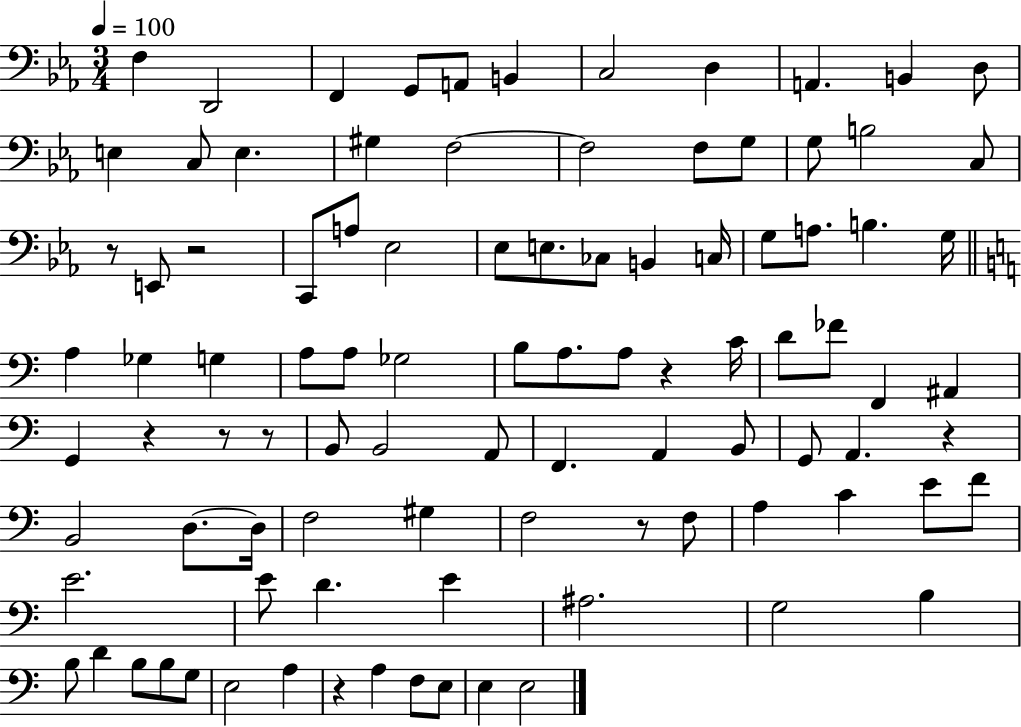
F3/q D2/h F2/q G2/e A2/e B2/q C3/h D3/q A2/q. B2/q D3/e E3/q C3/e E3/q. G#3/q F3/h F3/h F3/e G3/e G3/e B3/h C3/e R/e E2/e R/h C2/e A3/e Eb3/h Eb3/e E3/e. Cb3/e B2/q C3/s G3/e A3/e. B3/q. G3/s A3/q Gb3/q G3/q A3/e A3/e Gb3/h B3/e A3/e. A3/e R/q C4/s D4/e Fb4/e F2/q A#2/q G2/q R/q R/e R/e B2/e B2/h A2/e F2/q. A2/q B2/e G2/e A2/q. R/q B2/h D3/e. D3/s F3/h G#3/q F3/h R/e F3/e A3/q C4/q E4/e F4/e E4/h. E4/e D4/q. E4/q A#3/h. G3/h B3/q B3/e D4/q B3/e B3/e G3/e E3/h A3/q R/q A3/q F3/e E3/e E3/q E3/h